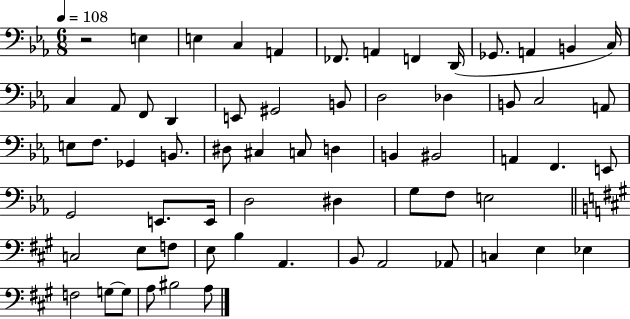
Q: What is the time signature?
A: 6/8